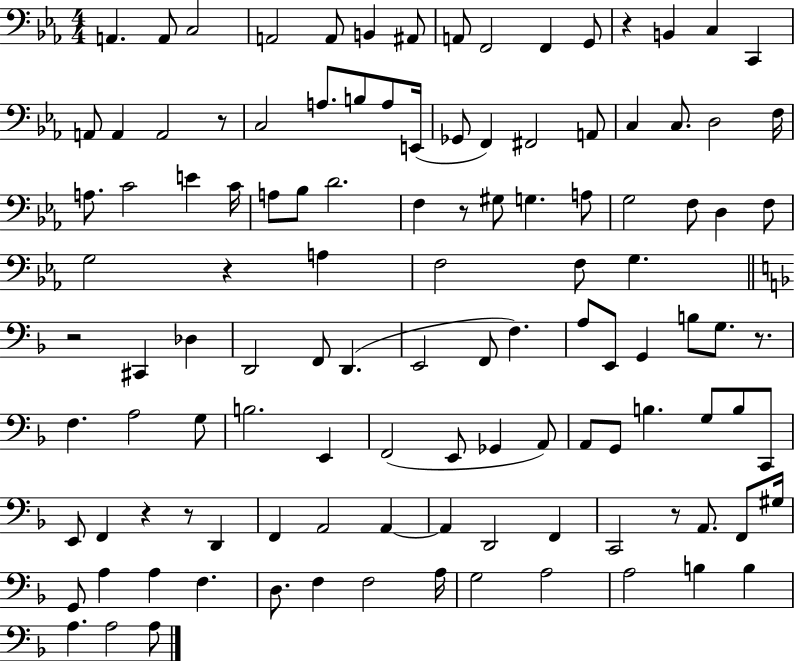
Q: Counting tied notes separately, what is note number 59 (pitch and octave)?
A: A3